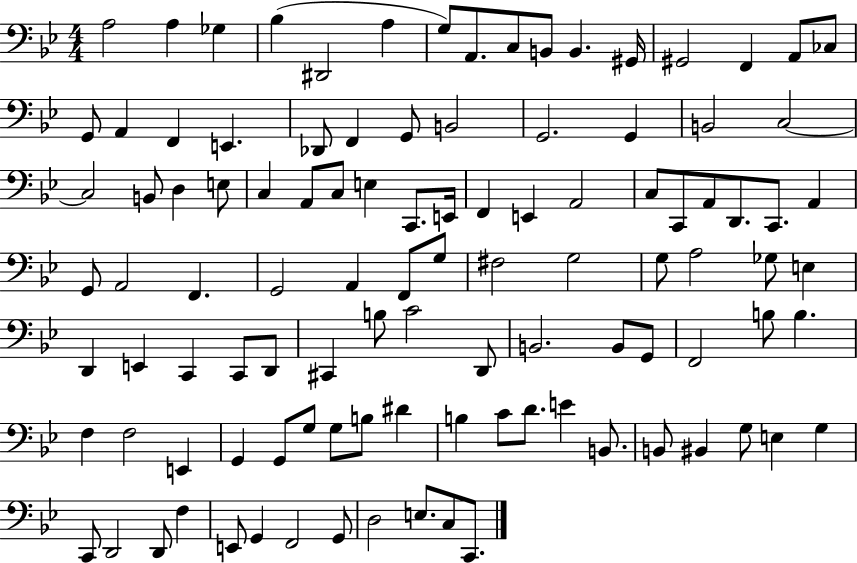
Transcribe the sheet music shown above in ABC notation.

X:1
T:
M:4/4
L:1/8
K:Bb clef=bass
A,4 A,2 _G,2 | (B,2 ^D,,4 A,2 | G,) A,,3/2 C, =B,, =B,,3 ^G,,/2 | ^G,,4 F,,2 A,, _C, |
G,, A,,2 F,,2 =E,,3 | _D,, F,,2 G,, =B,,4 | G,,6 G,,2 | =B,,4 C,4- |
C,4 =B,, D,2 =E, | C,2 A,, C, =E,2 C,,3/2 =E,,/2 | F,,2 =E,,2 A,,4 | C, C,, A,, D,,3/2 C,,3/2 A,,2 |
G,, A,,4 F,,3 | G,,4 A,,2 F,, G, | ^F,4 G,4 | G, A,4 _G, =E,2 |
D,,2 =E,,2 C,,2 C,, D,, | ^C,,2 =B, =C4 D,, | =B,,6 =B,, G,, | F,,4 =B, =B,3 |
F,2 F,4 =E,,2 | G,,2 G,, G, G, =B, ^D2 | =B,2 C D3/2 =E2 =B,,3/2 | =B,, ^B,,2 G, =E,2 G,2 |
C,, D,,4 D,, F,2 | =E,, G,,2 F,,4 G,, | D,4 =E,3/2 C, C,,3/2 |]